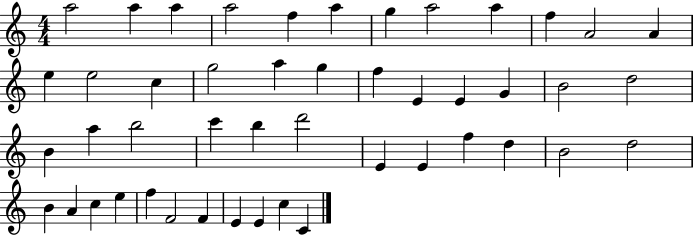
X:1
T:
M:4/4
L:1/8
K:C
a4 a2 a2 | a4 f2 a2 | g2 a4 a2 | f2 A4 A2 |
e2 e4 c2 | g4 a2 g2 | f2 E2 E2 G2 | B4 d4 |
B2 a2 b4 | c'2 b2 d'4 | E2 E2 f2 d2 | B4 d4 |
B2 A2 c2 e2 | f2 F4 F2 | E2 E2 c2 C2 |]